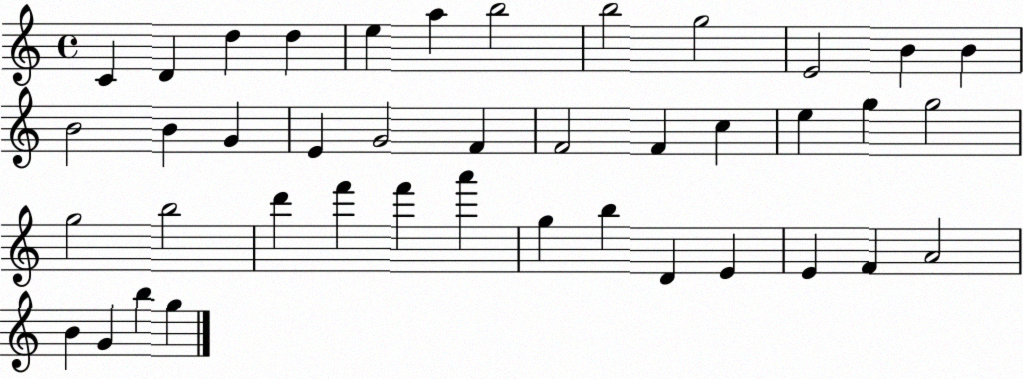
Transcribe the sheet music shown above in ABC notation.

X:1
T:
M:C
L:1/8
K:C
C2 D2 d2 d2 | e2 a2 b4 | b4 g4 | E4 B2 B2 |
B4 B2 G2 | E2 G4 F2 | F4 F2 c2 | e2 g2 g4 |
g4 b4 | d'2 f'2 f'2 a'2 | g2 b2 D2 E2 | E2 F2 A4 |
B2 G2 b2 g2 |]